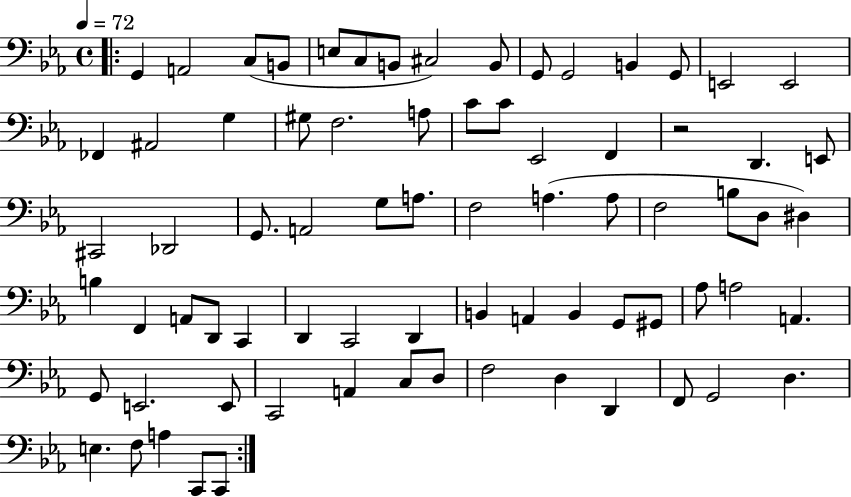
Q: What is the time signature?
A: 4/4